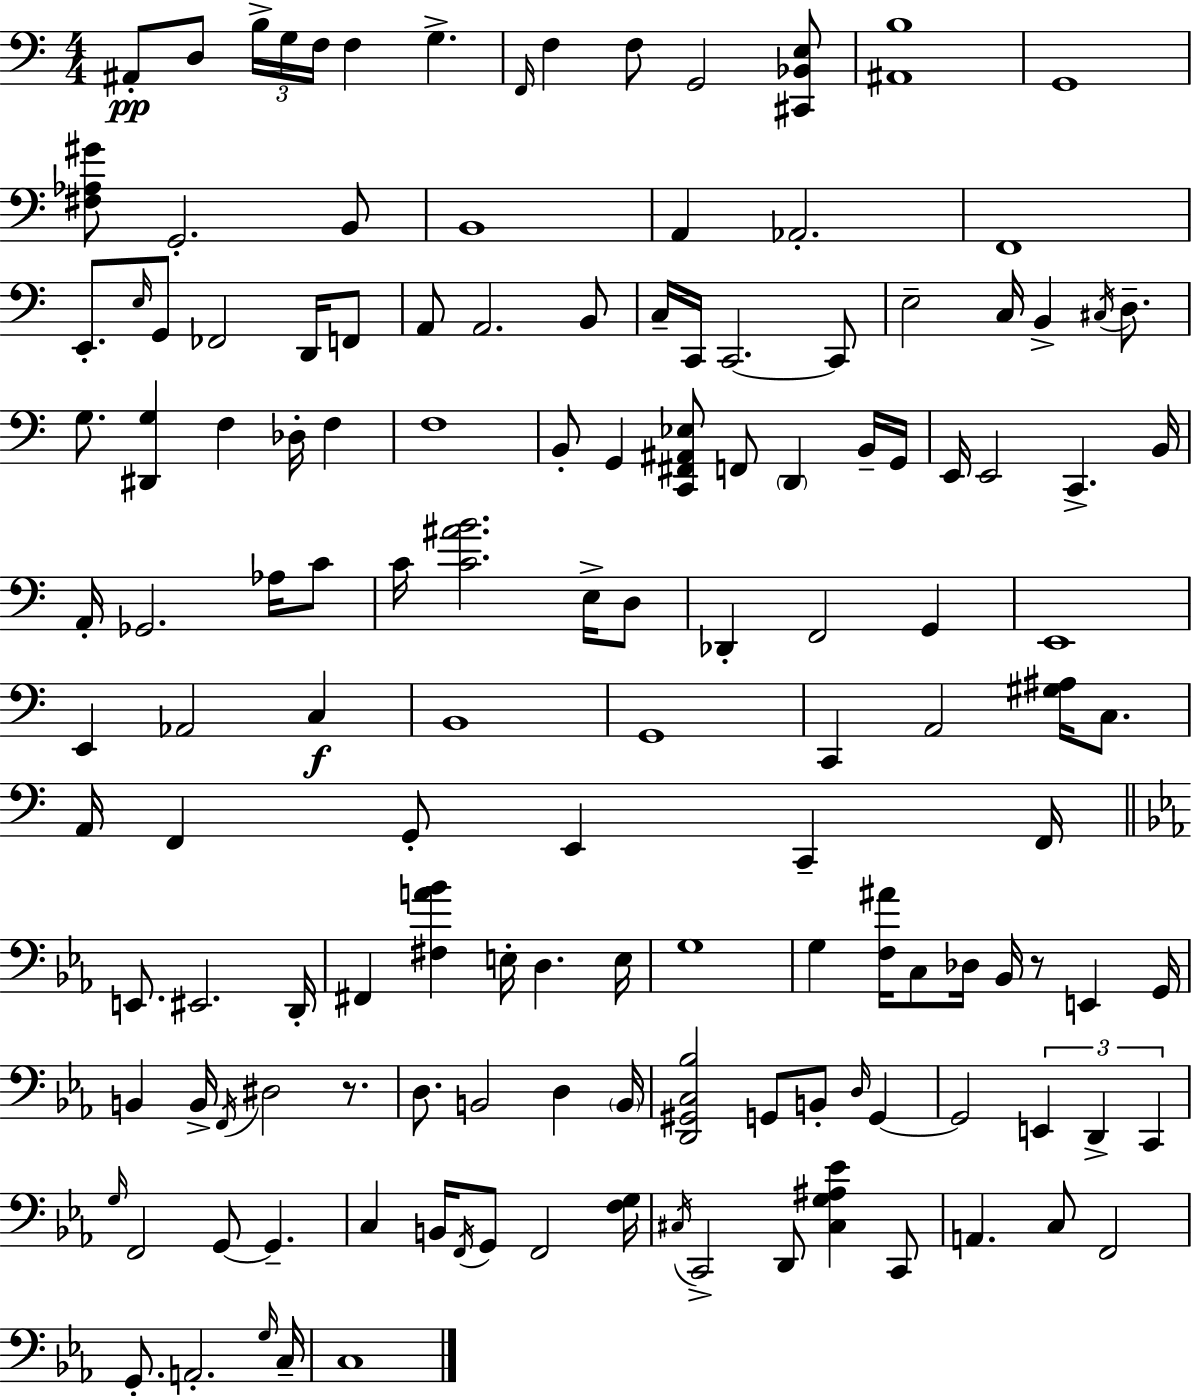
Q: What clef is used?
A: bass